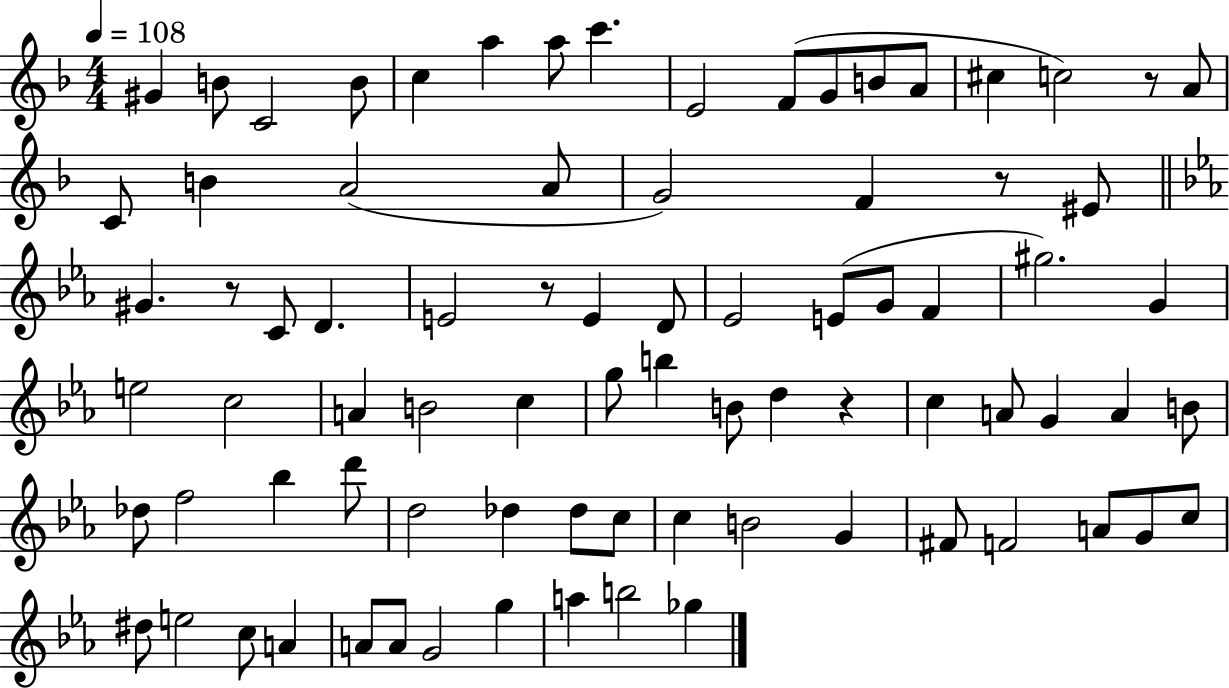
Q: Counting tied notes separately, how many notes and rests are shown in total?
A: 81